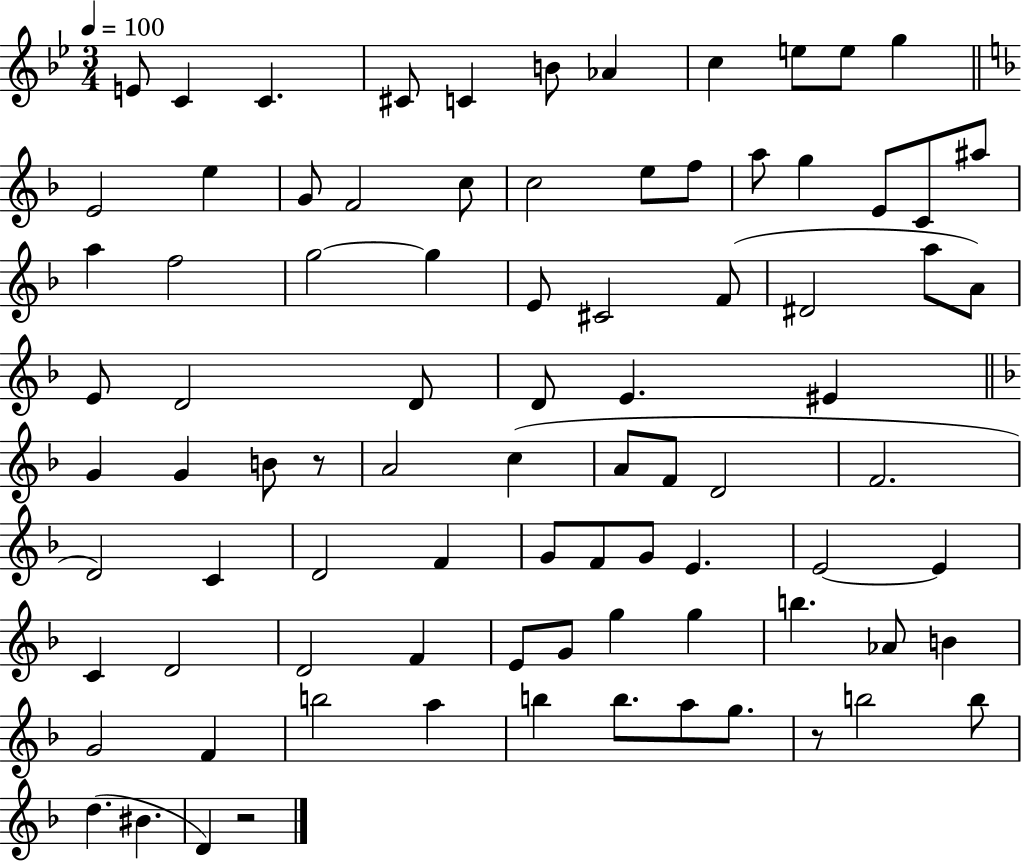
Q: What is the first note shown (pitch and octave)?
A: E4